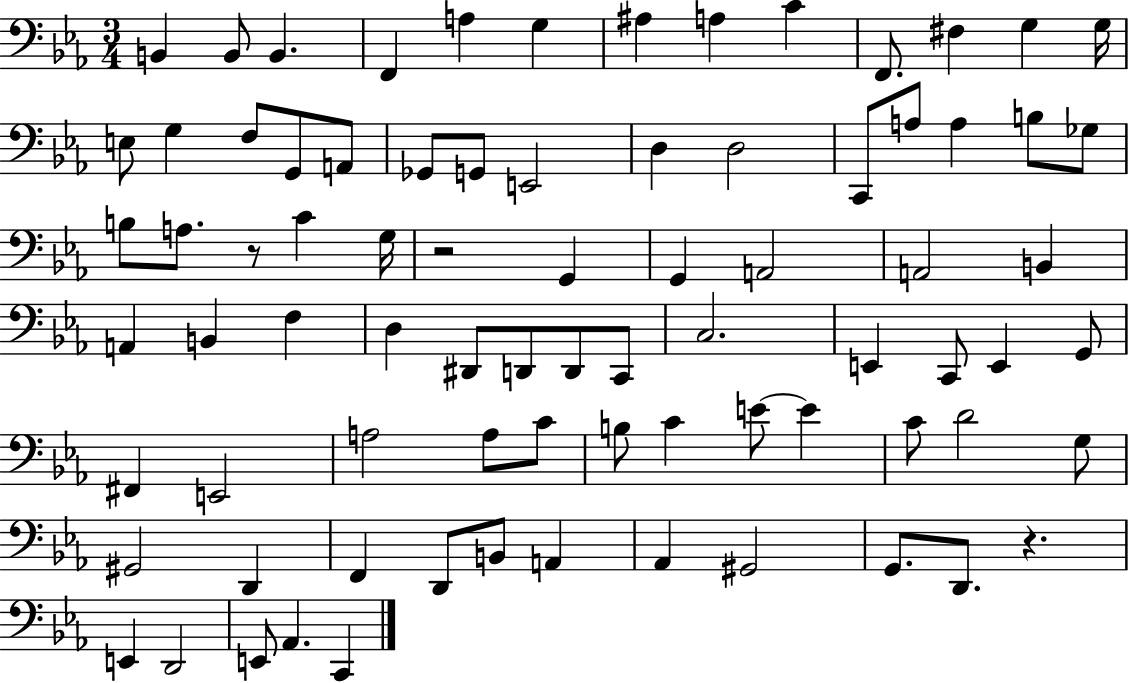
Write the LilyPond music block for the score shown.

{
  \clef bass
  \numericTimeSignature
  \time 3/4
  \key ees \major
  b,4 b,8 b,4. | f,4 a4 g4 | ais4 a4 c'4 | f,8. fis4 g4 g16 | \break e8 g4 f8 g,8 a,8 | ges,8 g,8 e,2 | d4 d2 | c,8 a8 a4 b8 ges8 | \break b8 a8. r8 c'4 g16 | r2 g,4 | g,4 a,2 | a,2 b,4 | \break a,4 b,4 f4 | d4 dis,8 d,8 d,8 c,8 | c2. | e,4 c,8 e,4 g,8 | \break fis,4 e,2 | a2 a8 c'8 | b8 c'4 e'8~ e'4 | c'8 d'2 g8 | \break gis,2 d,4 | f,4 d,8 b,8 a,4 | aes,4 gis,2 | g,8. d,8. r4. | \break e,4 d,2 | e,8 aes,4. c,4 | \bar "|."
}